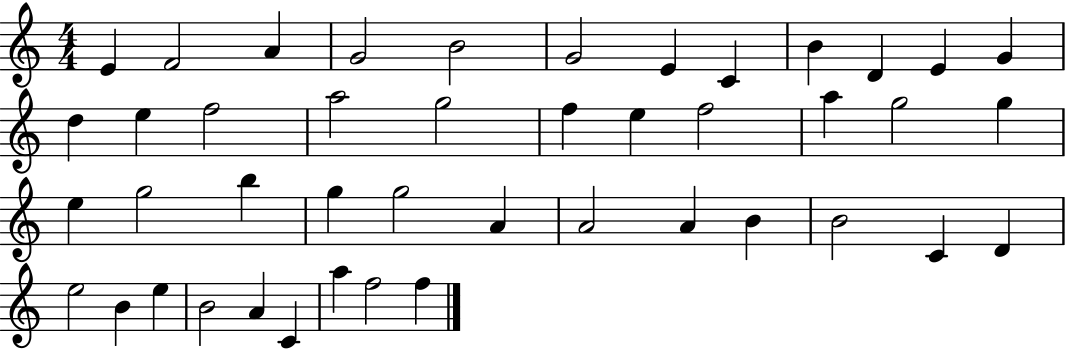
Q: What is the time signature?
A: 4/4